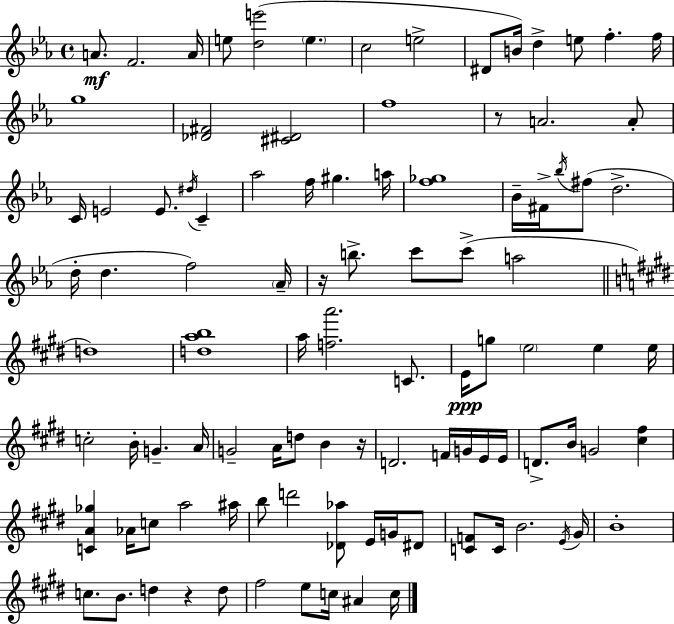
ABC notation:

X:1
T:
M:C
L:1/8
K:Cm
!mf!=A3/2 F6 =A/2 | =e ([d=e']4 =e3 | c4 !accent!=e4 | ^D =B/2) !accent!=d2 =e .f3 f/2 |
g8 | [_D^F]4 [^C^D]4 | f8 | z =A6 .=A |
C/2 =E4 =E3/2 {/^d/2} !tenuto!C2 | a4 f/2 ^g3 =a/2 | [f_g]8 | !tenuto!B/2 !accent!^F/2 {/b/2} (^f !accent!d6 |
.d/2 d3 f4) !tenuto!A/2 | z/2 !accent!=b3/2 c' (!accent!c' =a4 ||
K:E
=d8) | [=dab]8 | a/2 [=fa']6 =C3/2 | !ppp!E/2 =g e4 e2 e/2 |
.=c4 .B/2 !tenuto!=G3 A/2 | !tenuto!=G4 A/2 =d B2 z/2 | =D6 =F/2 =G/2 E/2 E/2 | !accent!=D3/2 B/2 =G4 [cf]2 |
[=CA_g]2 _A/2 =c =a4 ^a/2 | b =d'4 [_D_a] E/2 =G/2 ^D | [=C=F] =C/2 B6 {/E/2} G/2 | .B8 |
=c3/2 B3/2 =d2 z2 =d | f4 e =c/2 ^A2 =c/2 |]